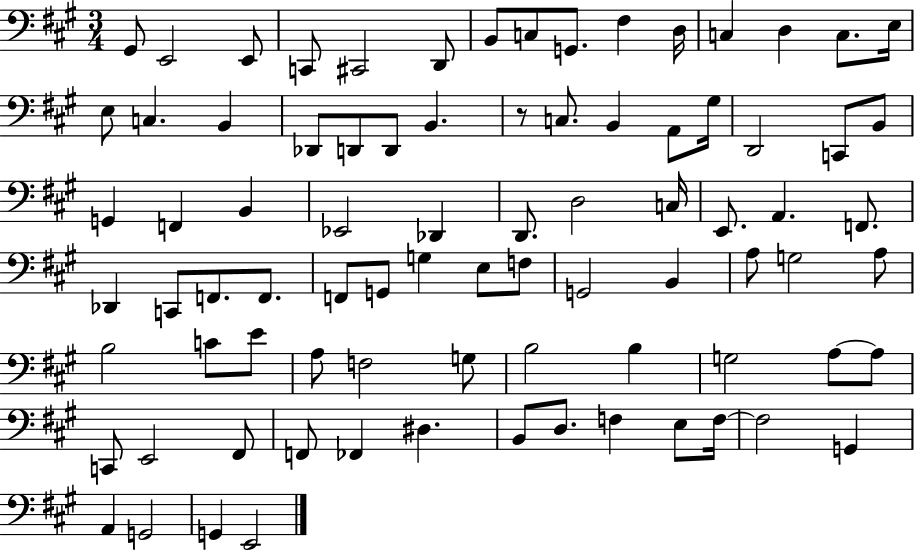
G#2/e E2/h E2/e C2/e C#2/h D2/e B2/e C3/e G2/e. F#3/q D3/s C3/q D3/q C3/e. E3/s E3/e C3/q. B2/q Db2/e D2/e D2/e B2/q. R/e C3/e. B2/q A2/e G#3/s D2/h C2/e B2/e G2/q F2/q B2/q Eb2/h Db2/q D2/e. D3/h C3/s E2/e. A2/q. F2/e. Db2/q C2/e F2/e. F2/e. F2/e G2/e G3/q E3/e F3/e G2/h B2/q A3/e G3/h A3/e B3/h C4/e E4/e A3/e F3/h G3/e B3/h B3/q G3/h A3/e A3/e C2/e E2/h F#2/e F2/e Fb2/q D#3/q. B2/e D3/e. F3/q E3/e F3/s F3/h G2/q A2/q G2/h G2/q E2/h